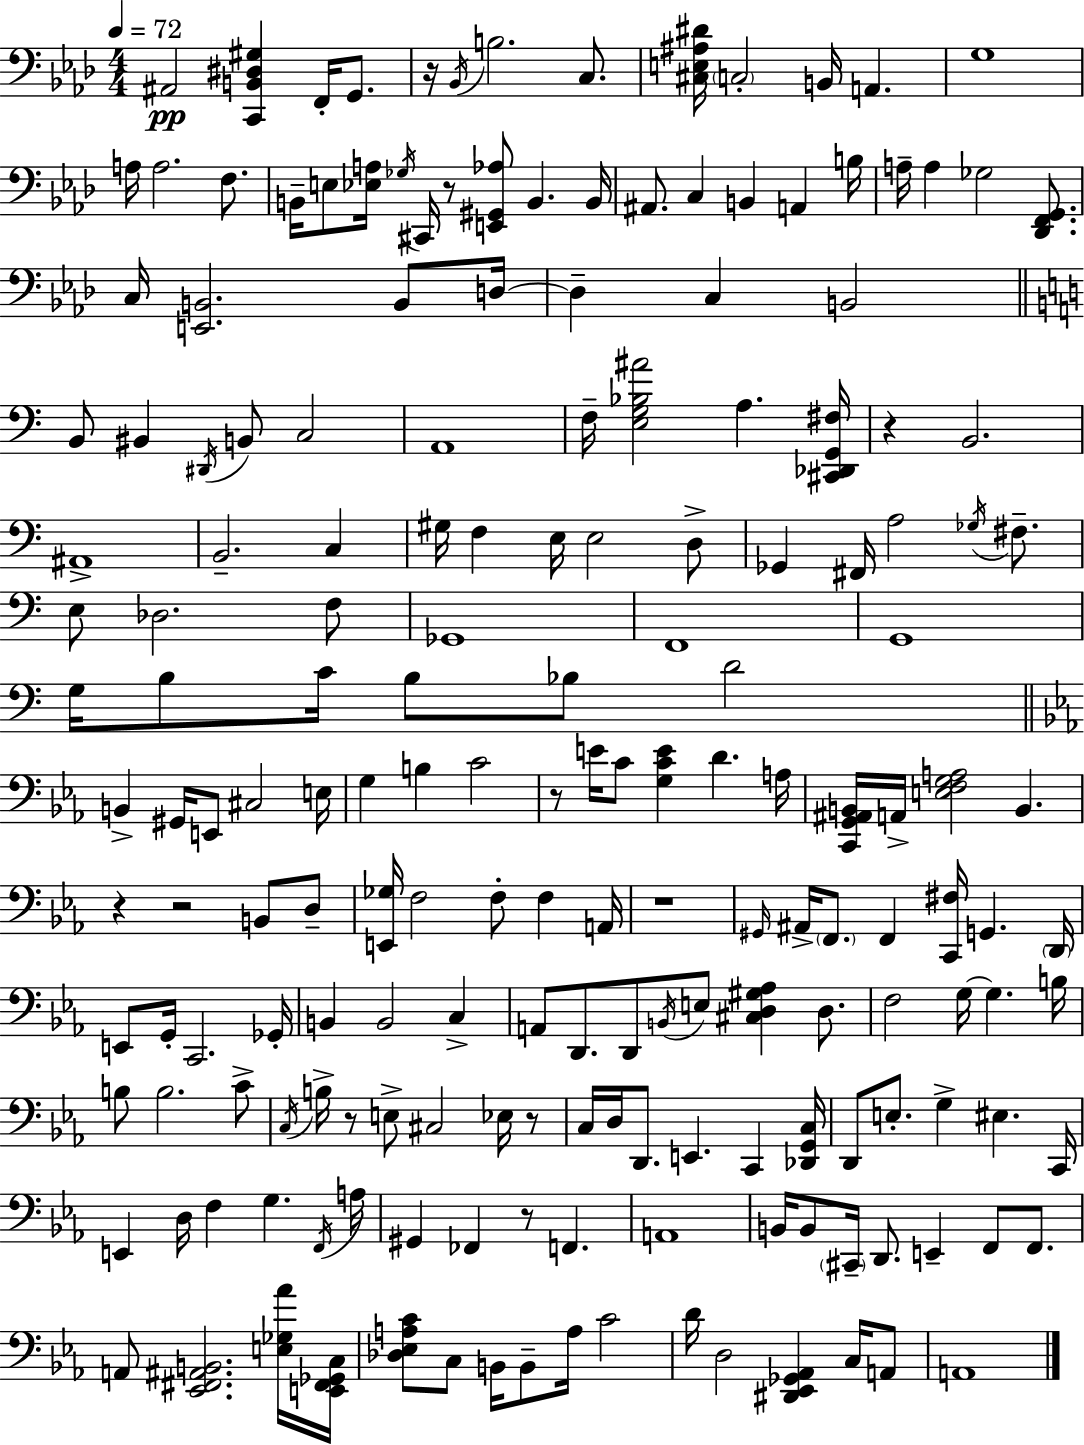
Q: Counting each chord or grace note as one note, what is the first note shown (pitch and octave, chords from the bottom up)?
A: A#2